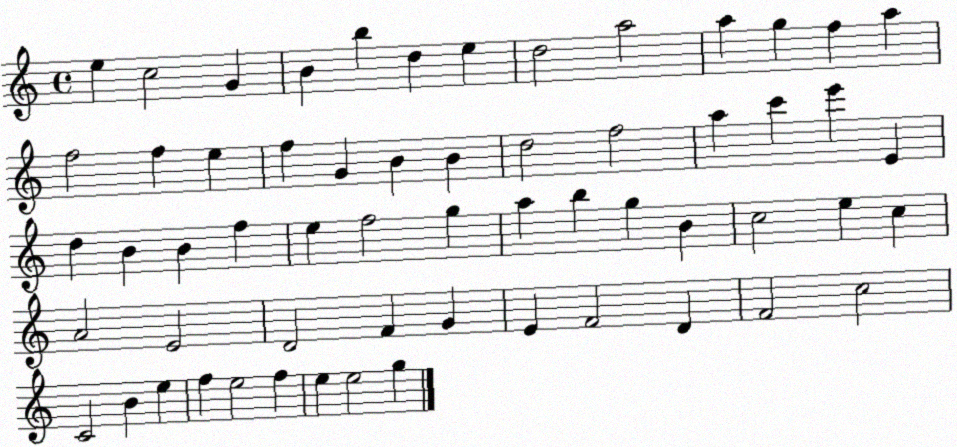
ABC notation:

X:1
T:
M:C
L:1/8
K:C
e2 c4 G2 | B2 b2 d2 e2 | d4 a4 | a2 g2 f2 a2 |
f4 f2 e2 | f2 G2 B2 B2 | d4 f4 | a2 c'2 e'2 E2 |
d2 B2 B2 f2 | e2 f4 g2 | a2 b2 g2 B2 | c4 e2 c2 |
A4 E4 | D4 F2 G2 | E2 F4 D2 | F4 c4 |
C4 B2 e2 | f2 e4 f2 | e2 e4 g2 |]